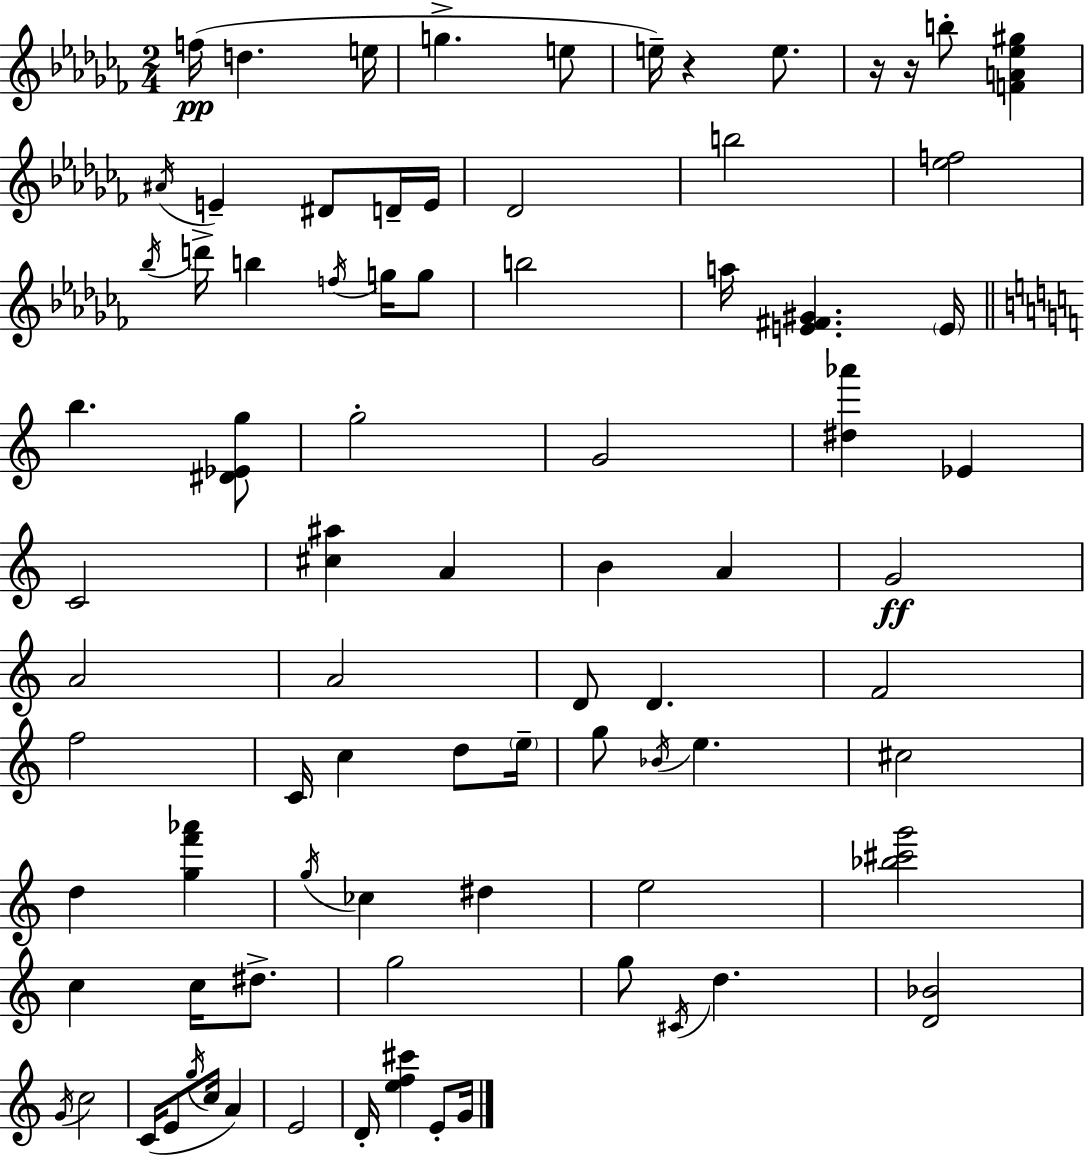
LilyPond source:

{
  \clef treble
  \numericTimeSignature
  \time 2/4
  \key aes \minor
  f''16(\pp d''4. e''16 | g''4.-> e''8 | e''16--) r4 e''8. | r16 r16 b''8-. <f' a' ees'' gis''>4 | \break \acciaccatura { ais'16 } e'4-- dis'8 d'16-- e'16 | des'2 | b''2 | <ees'' f''>2 | \break \acciaccatura { bes''16 } d'''16-> b''4 \acciaccatura { f''16 } g''16 g''8 | b''2 | a''16 <e' fis' gis'>4. \parenthesize e'16 | \bar "||" \break \key a \minor b''4. <dis' ees' g''>8 | g''2-. | g'2 | <dis'' aes'''>4 ees'4 | \break c'2 | <cis'' ais''>4 a'4 | b'4 a'4 | g'2\ff | \break a'2 | a'2 | d'8 d'4. | f'2 | \break f''2 | c'16 c''4 d''8 \parenthesize e''16-- | g''8 \acciaccatura { bes'16 } e''4. | cis''2 | \break d''4 <g'' f''' aes'''>4 | \acciaccatura { g''16 } ces''4 dis''4 | e''2 | <bes'' cis''' g'''>2 | \break c''4 c''16 dis''8.-> | g''2 | g''8 \acciaccatura { cis'16 } d''4. | <d' bes'>2 | \break \acciaccatura { g'16 } c''2 | c'16( e'8 \acciaccatura { g''16 } c''16 a'4) | e'2 | d'16-. <e'' f'' cis'''>4 e'8-. g'16 | \break \bar "|."
}